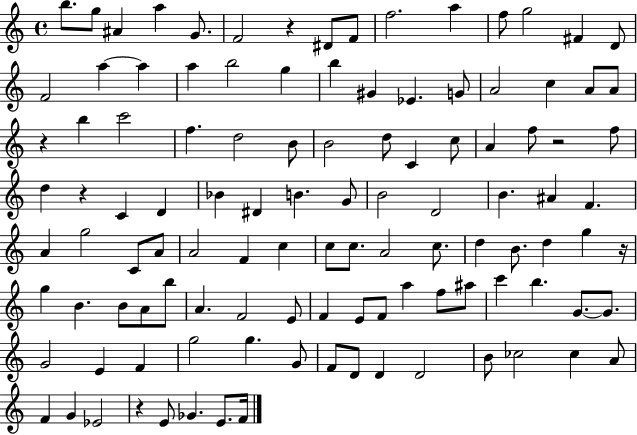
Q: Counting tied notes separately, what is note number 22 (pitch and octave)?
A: G#4